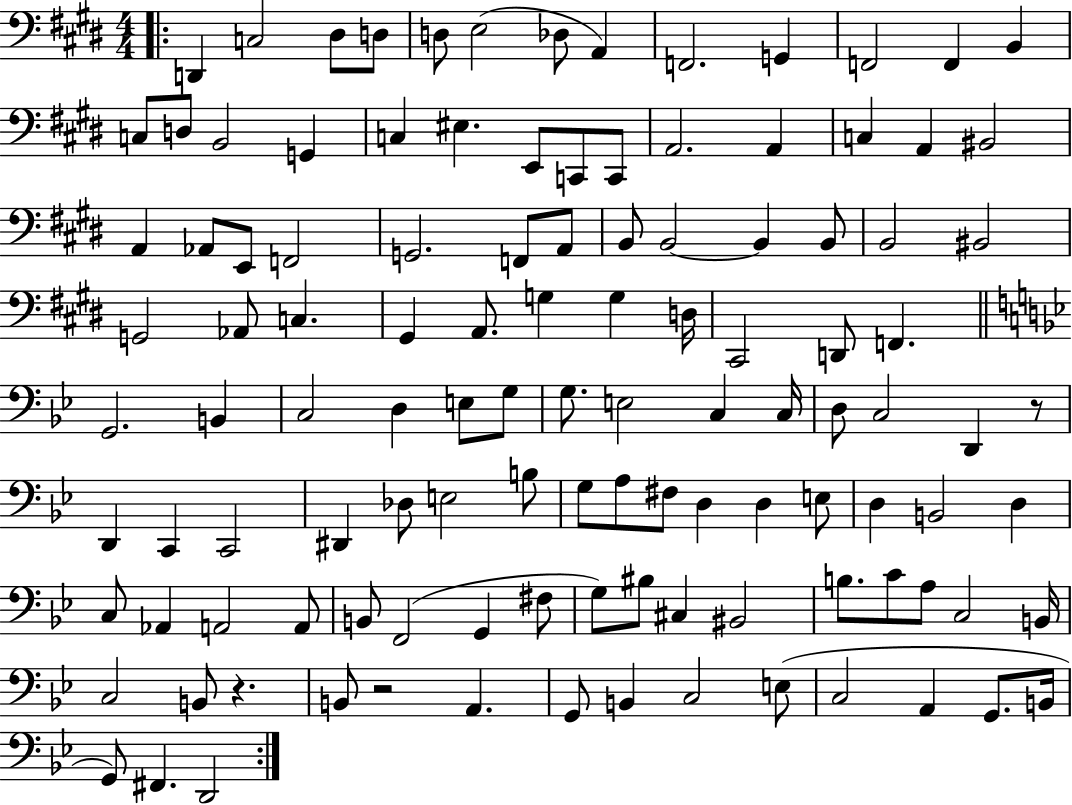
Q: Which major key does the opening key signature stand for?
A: E major